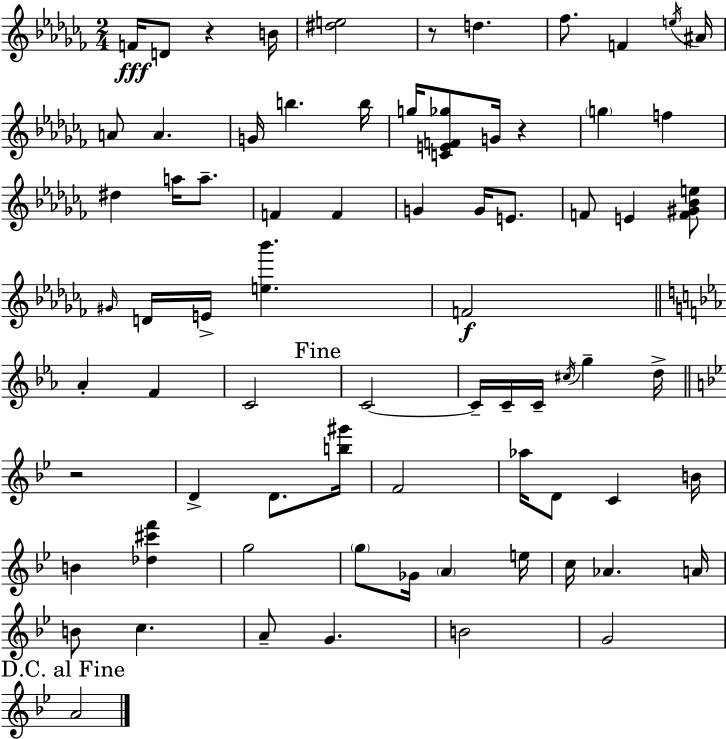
X:1
T:
M:2/4
L:1/8
K:Abm
!fff!=F/2 =D z2 =B/2 | [^d=e]4 | z =d3 | f3/2 =F2 {/=e/2} ^A/2 |
=A =A3 | =G/2 =b3 =b/2 | =g/2 [=C=E=F_g] =G/2 z2 | =g2 =f2 |
^d2 =a/2 !tenuto!=a3/2 | =F2 =F2 | =G2 =G/2 =E3/2 | =F =E2 [=F^GB=e] |
{^G/2} =D/2 !accent!=E/2 [=eb']3 | !f!=F4 ||
K:Eb
.A2 F2 | C4 "^Fine"| C4- | !tenuto!C/2 !tenuto!C/2 !tenuto!C/2 {/^c/2} !tenuto!g2 !accent!d/2 ||
K:Gm
z4 | !accent!D2 D3/2 [=b^g']/2 | F4 | _a/2 D C2 =B/2 |
=B2 [_d^c'f']2 | g4 | g _G/2 A2 =e/2 | c/2 _A3 =A/2 |
=B c3 | !tenuto!A G3 | =B4 | G4 |
A4 "^D.C. al Fine"|]